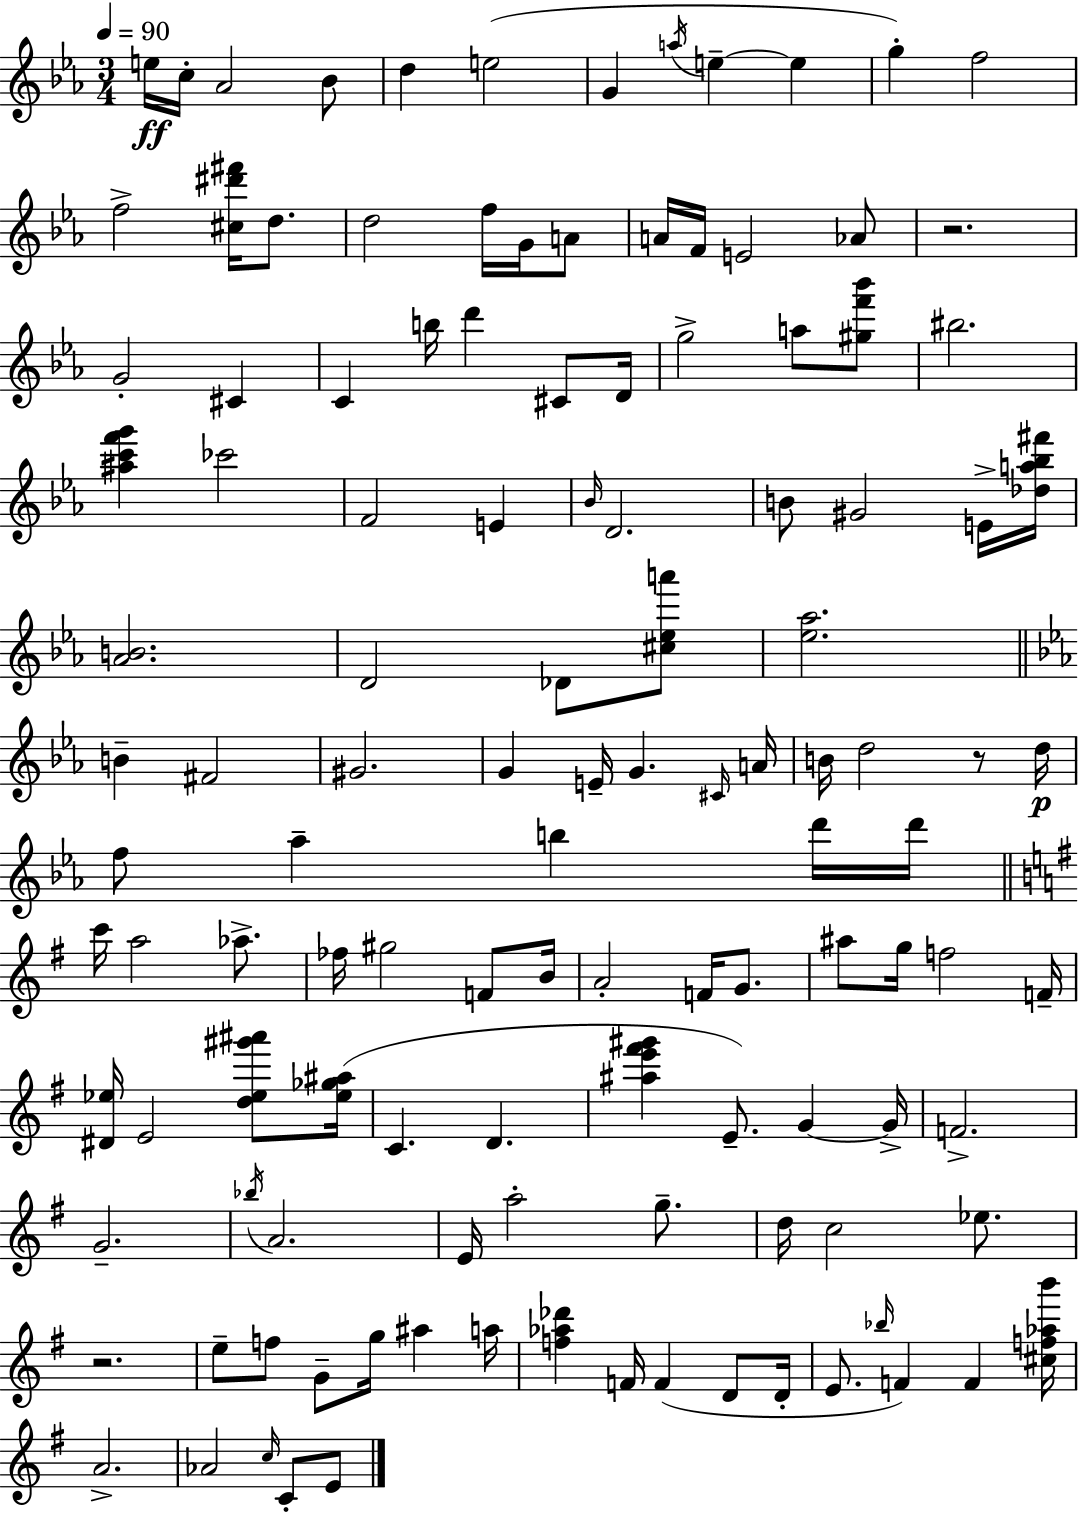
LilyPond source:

{
  \clef treble
  \numericTimeSignature
  \time 3/4
  \key c \minor
  \tempo 4 = 90
  e''16\ff c''16-. aes'2 bes'8 | d''4 e''2( | g'4 \acciaccatura { a''16 } e''4--~ e''4 | g''4-.) f''2 | \break f''2-> <cis'' dis''' fis'''>16 d''8. | d''2 f''16 g'16 a'8 | a'16 f'16 e'2 aes'8 | r2. | \break g'2-. cis'4 | c'4 b''16 d'''4 cis'8 d'16 | g''2-> a''8 <gis'' f''' bes'''>8 | bis''2. | \break <ais'' c''' f''' g'''>4 ces'''2 | f'2 e'4 | \grace { bes'16 } d'2. | b'8 gis'2 e'16-> <des'' a'' bes'' fis'''>16 | \break <aes' b'>2. | d'2 des'8 <cis'' ees'' a'''>8 | <ees'' aes''>2. | \bar "||" \break \key ees \major b'4-- fis'2 | gis'2. | g'4 e'16-- g'4. \grace { cis'16 } a'16 | b'16 d''2 r8 d''16\p | \break f''8 aes''4-- b''4 d'''16 d'''16 | \bar "||" \break \key g \major c'''16 a''2 aes''8.-> | fes''16 gis''2 f'8 b'16 | a'2-. f'16 g'8. | ais''8 g''16 f''2 f'16-- | \break <dis' ees''>16 e'2 <d'' ees'' gis''' ais'''>8 <ees'' ges'' ais''>16( | c'4. d'4. | <ais'' e''' fis''' gis'''>4 e'8.--) g'4~ g'16-> | f'2.-> | \break g'2.-- | \acciaccatura { bes''16 } a'2. | e'16 a''2-. g''8.-- | d''16 c''2 ees''8. | \break r2. | e''8-- f''8 g'8-- g''16 ais''4 a''16 | <f'' aes'' des'''>4 f'16 f'4( d'8 d'16-. | e'8. \grace { bes''16 }) f'4 f'4 <cis'' f'' aes'' b'''>16 | \break a'2.-> | aes'2 \grace { c''16 } c'8-. e'8 | \bar "|."
}